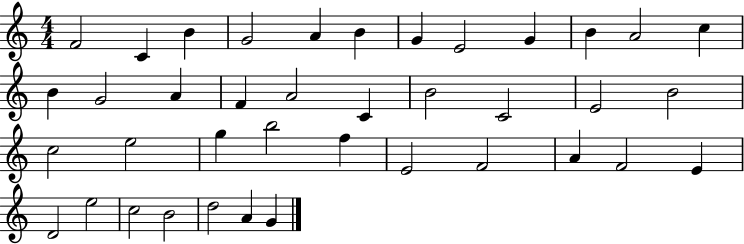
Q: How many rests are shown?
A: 0